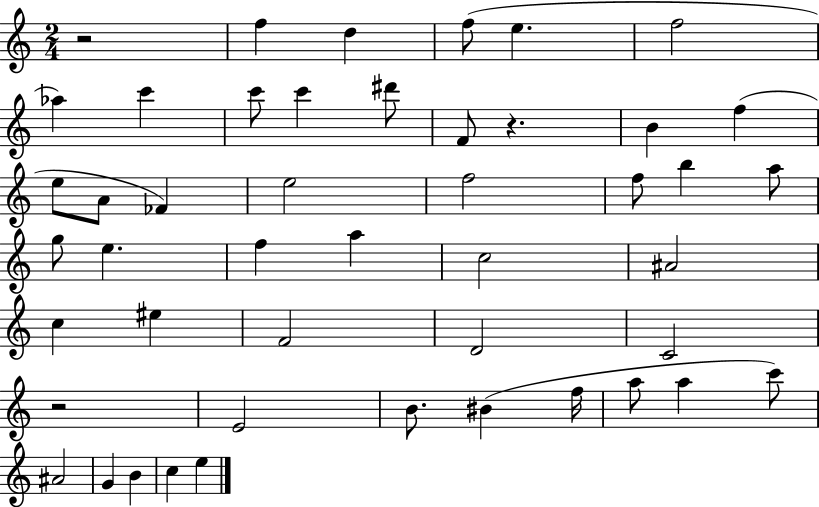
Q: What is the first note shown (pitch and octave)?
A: F5